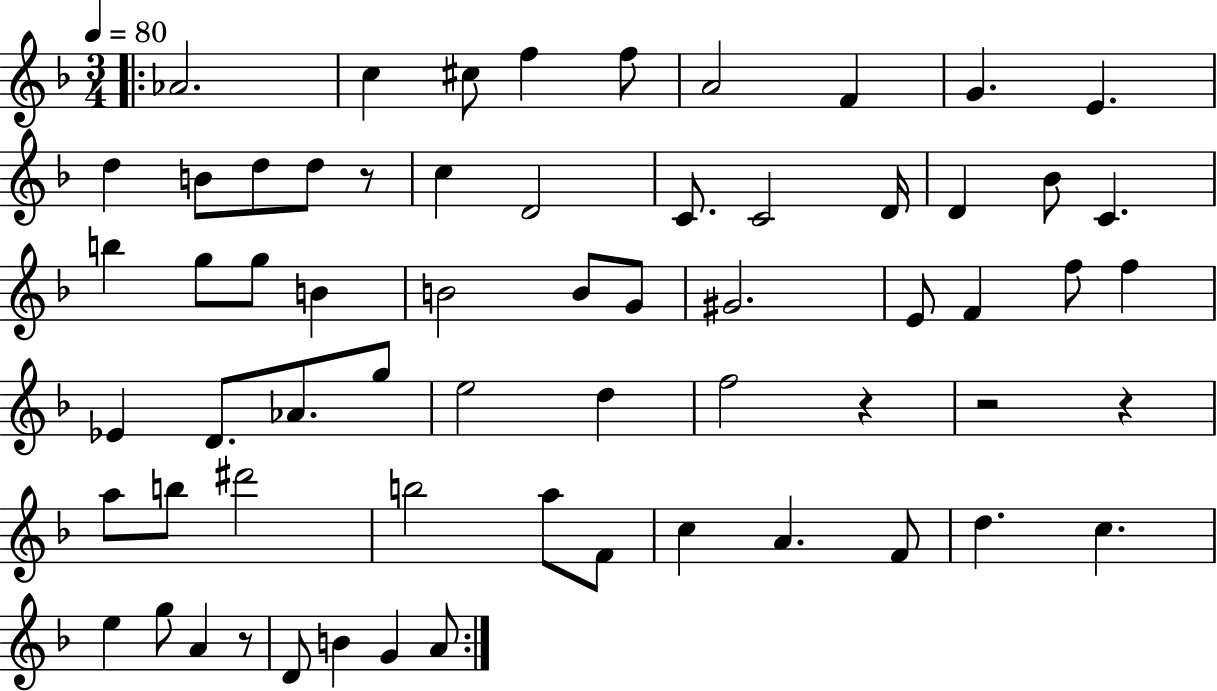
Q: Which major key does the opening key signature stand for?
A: F major